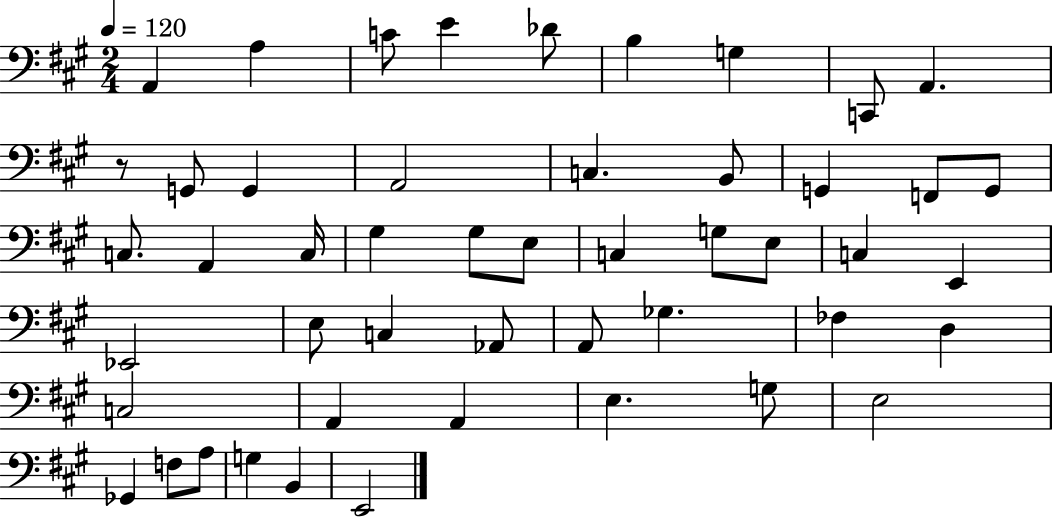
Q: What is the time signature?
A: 2/4